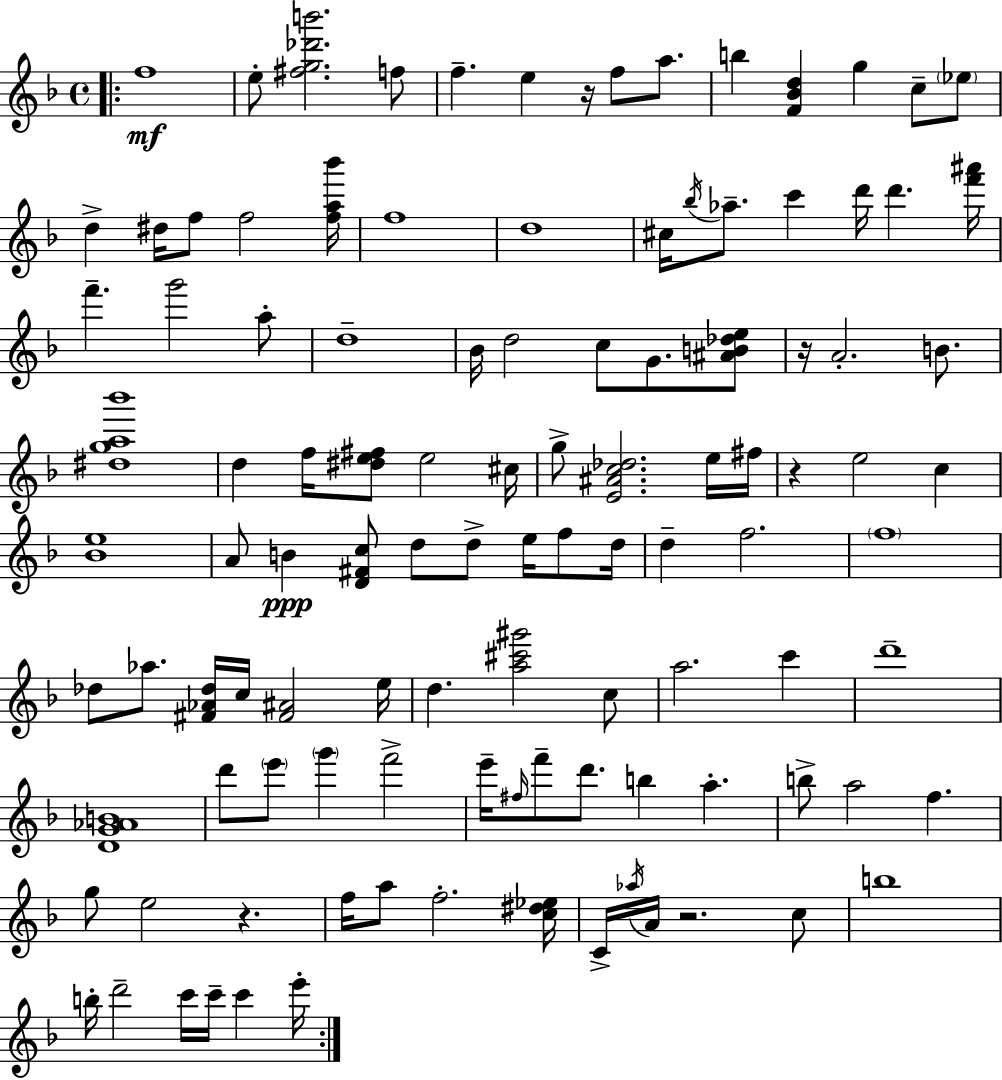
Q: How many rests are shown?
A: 5